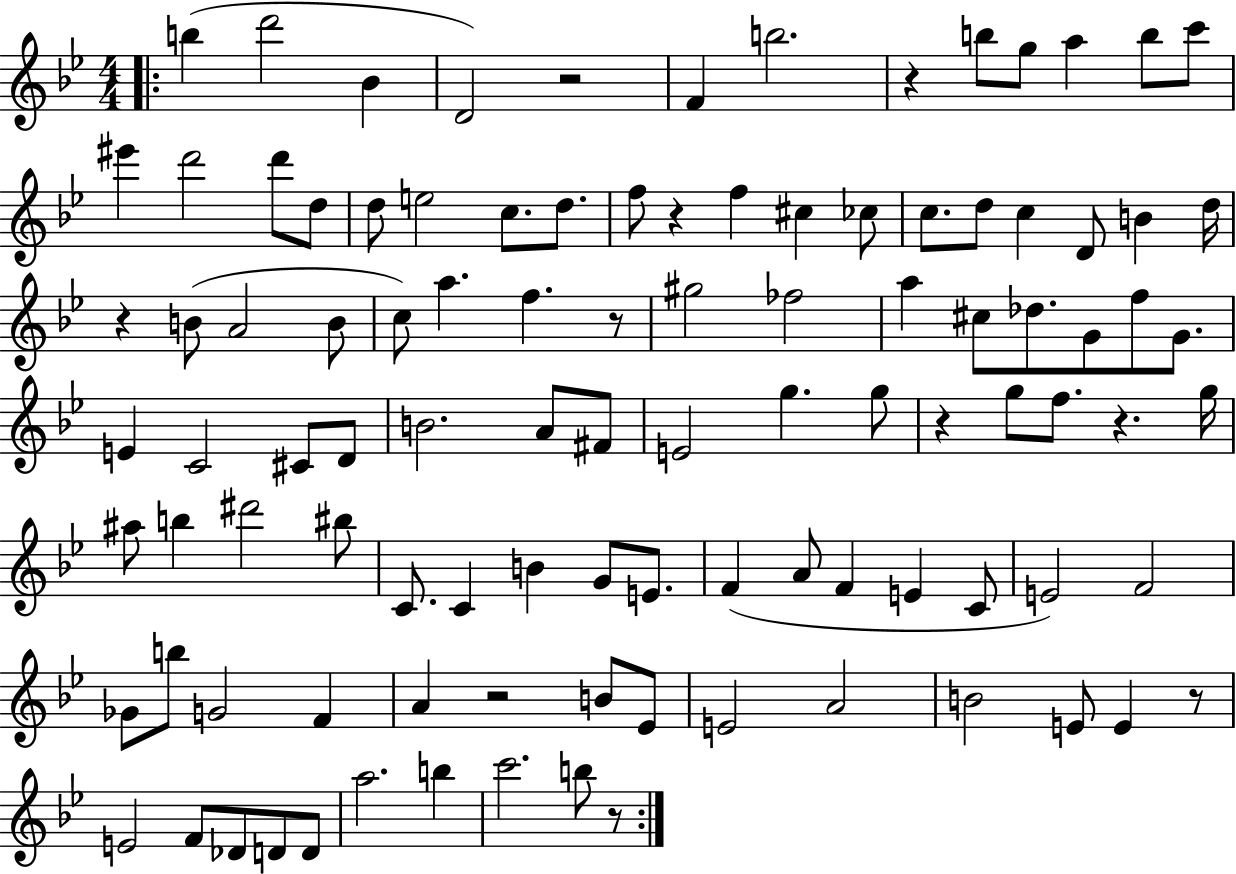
X:1
T:
M:4/4
L:1/8
K:Bb
|: (=b2 d'4 _B2 | D4) z4 | F2 =b6 | z2 =b g a2 =b c' |
^e'2 d'4 d' d | d =e4 c3/2 d3/2 | f z2 f2 ^c2 _c | c3/2 d c2 D =B2 d/2 |
z2 (=B A4 =B | c) a3 f3 z | ^g4 _f4 | a2 ^c _d3/2 G f G3/2 |
=E2 C4 ^C D | =B6 A ^F | =E4 g3 g | z2 g f3/2 z3 g/2 |
^a =b2 ^d'4 ^b | C3/2 C2 =B2 G =E3/2 | (F2 A F2 =E2 C | =E4) F4 |
_G =b =G4 F2 | A2 z4 =B E | =E4 A4 | =B4 =E =E2 z |
=E4 F _D =D =D | a6 =b2 | c'6 =b z :|